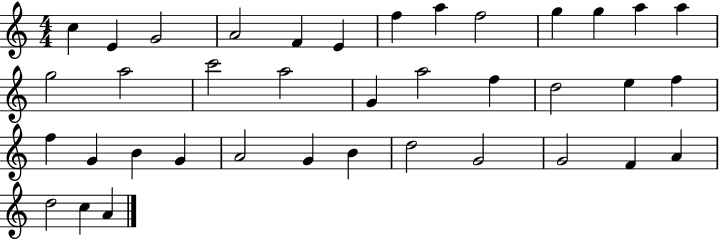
C5/q E4/q G4/h A4/h F4/q E4/q F5/q A5/q F5/h G5/q G5/q A5/q A5/q G5/h A5/h C6/h A5/h G4/q A5/h F5/q D5/h E5/q F5/q F5/q G4/q B4/q G4/q A4/h G4/q B4/q D5/h G4/h G4/h F4/q A4/q D5/h C5/q A4/q